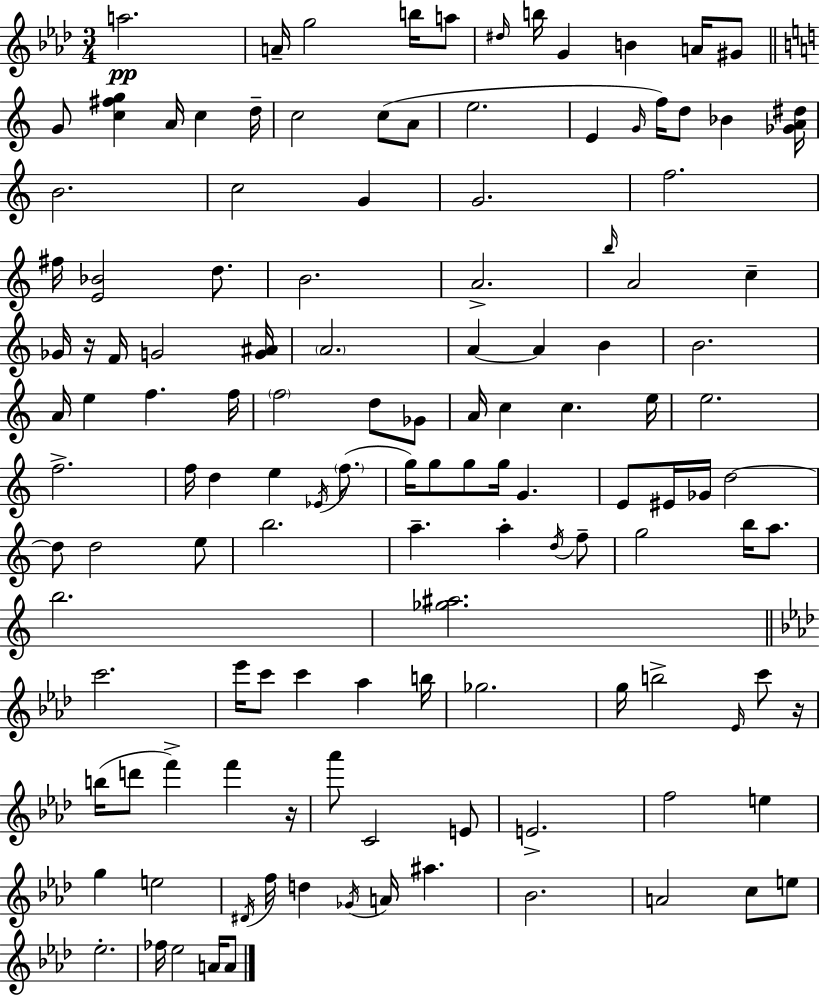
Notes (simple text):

A5/h. A4/s G5/h B5/s A5/e {D#5/s} B5/s G4/q B4/q A4/s G#4/e G4/e [C5,F#5,G5]/q A4/s C5/q D5/s C5/h C5/e A4/e E5/h. E4/q {G4/s} F5/s D5/e Bb4/q [Gb4,A4,D#5]/s B4/h. C5/h G4/q G4/h. F5/h. F#5/s [E4,Bb4]/h D5/e. B4/h. A4/h. {B5/s} A4/h C5/q Gb4/s R/s F4/s G4/h [G4,A#4]/s A4/h. A4/q A4/q B4/q B4/h. A4/s E5/q F5/q. F5/s F5/h D5/e Gb4/e A4/s C5/q C5/q. E5/s E5/h. F5/h. F5/s D5/q E5/q {Eb4/s} F5/e. G5/s G5/e G5/e G5/s G4/q. E4/e E#4/s Gb4/s D5/h D5/e D5/h E5/e B5/h. A5/q. A5/q {D5/s} F5/e G5/h B5/s A5/e. B5/h. [Gb5,A#5]/h. C6/h. Eb6/s C6/e C6/q Ab5/q B5/s Gb5/h. G5/s B5/h {Eb4/s} C6/e R/s B5/s D6/e F6/q F6/q R/s Ab6/e C4/h E4/e E4/h. F5/h E5/q G5/q E5/h {D#4/s} F5/s D5/q {Gb4/s} A4/s A#5/q. Bb4/h. A4/h C5/e E5/e Eb5/h. Fb5/s Eb5/h A4/s A4/e